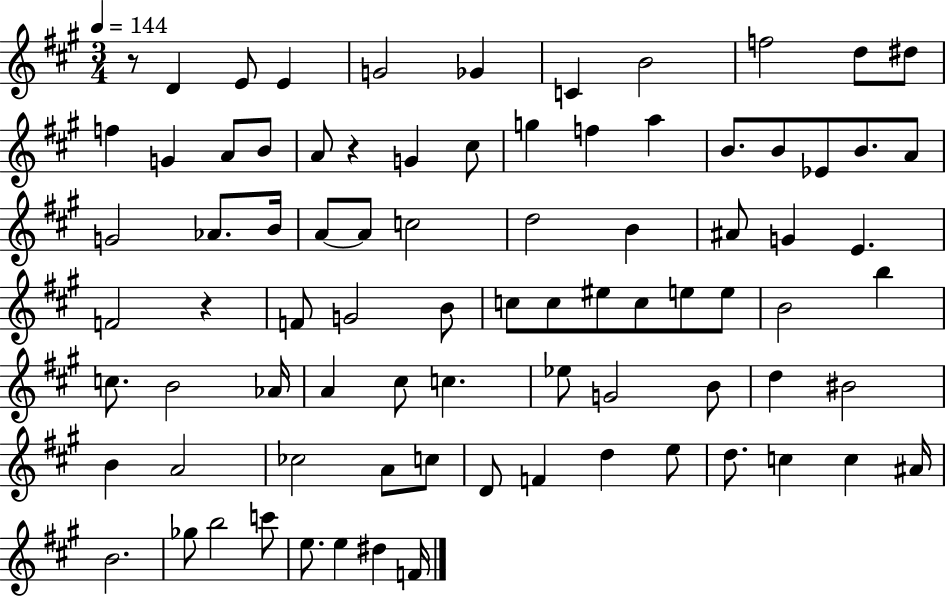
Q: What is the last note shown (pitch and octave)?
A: F4